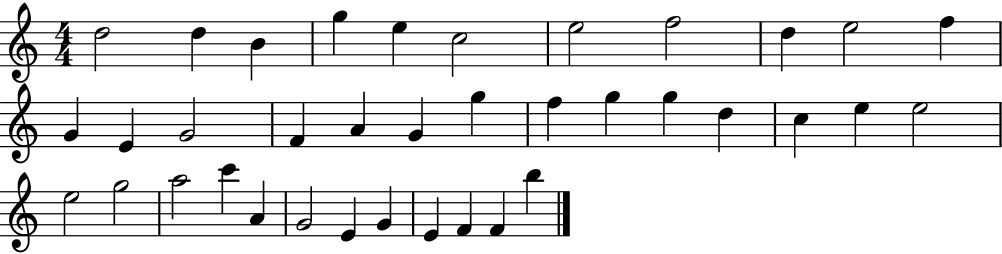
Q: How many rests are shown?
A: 0